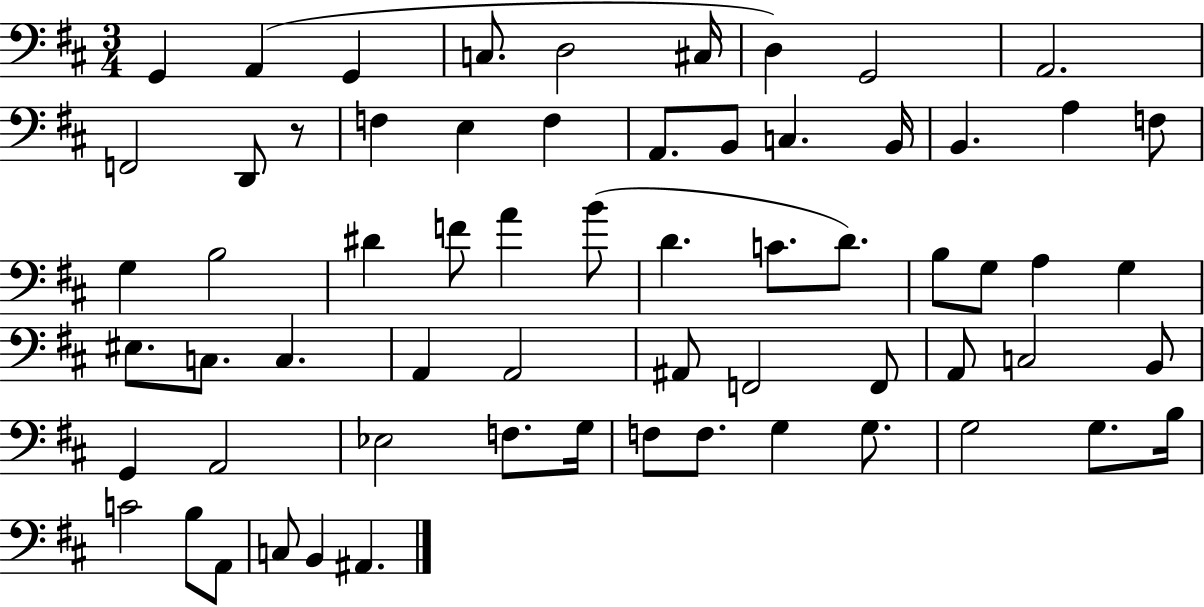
G2/q A2/q G2/q C3/e. D3/h C#3/s D3/q G2/h A2/h. F2/h D2/e R/e F3/q E3/q F3/q A2/e. B2/e C3/q. B2/s B2/q. A3/q F3/e G3/q B3/h D#4/q F4/e A4/q B4/e D4/q. C4/e. D4/e. B3/e G3/e A3/q G3/q E#3/e. C3/e. C3/q. A2/q A2/h A#2/e F2/h F2/e A2/e C3/h B2/e G2/q A2/h Eb3/h F3/e. G3/s F3/e F3/e. G3/q G3/e. G3/h G3/e. B3/s C4/h B3/e A2/e C3/e B2/q A#2/q.